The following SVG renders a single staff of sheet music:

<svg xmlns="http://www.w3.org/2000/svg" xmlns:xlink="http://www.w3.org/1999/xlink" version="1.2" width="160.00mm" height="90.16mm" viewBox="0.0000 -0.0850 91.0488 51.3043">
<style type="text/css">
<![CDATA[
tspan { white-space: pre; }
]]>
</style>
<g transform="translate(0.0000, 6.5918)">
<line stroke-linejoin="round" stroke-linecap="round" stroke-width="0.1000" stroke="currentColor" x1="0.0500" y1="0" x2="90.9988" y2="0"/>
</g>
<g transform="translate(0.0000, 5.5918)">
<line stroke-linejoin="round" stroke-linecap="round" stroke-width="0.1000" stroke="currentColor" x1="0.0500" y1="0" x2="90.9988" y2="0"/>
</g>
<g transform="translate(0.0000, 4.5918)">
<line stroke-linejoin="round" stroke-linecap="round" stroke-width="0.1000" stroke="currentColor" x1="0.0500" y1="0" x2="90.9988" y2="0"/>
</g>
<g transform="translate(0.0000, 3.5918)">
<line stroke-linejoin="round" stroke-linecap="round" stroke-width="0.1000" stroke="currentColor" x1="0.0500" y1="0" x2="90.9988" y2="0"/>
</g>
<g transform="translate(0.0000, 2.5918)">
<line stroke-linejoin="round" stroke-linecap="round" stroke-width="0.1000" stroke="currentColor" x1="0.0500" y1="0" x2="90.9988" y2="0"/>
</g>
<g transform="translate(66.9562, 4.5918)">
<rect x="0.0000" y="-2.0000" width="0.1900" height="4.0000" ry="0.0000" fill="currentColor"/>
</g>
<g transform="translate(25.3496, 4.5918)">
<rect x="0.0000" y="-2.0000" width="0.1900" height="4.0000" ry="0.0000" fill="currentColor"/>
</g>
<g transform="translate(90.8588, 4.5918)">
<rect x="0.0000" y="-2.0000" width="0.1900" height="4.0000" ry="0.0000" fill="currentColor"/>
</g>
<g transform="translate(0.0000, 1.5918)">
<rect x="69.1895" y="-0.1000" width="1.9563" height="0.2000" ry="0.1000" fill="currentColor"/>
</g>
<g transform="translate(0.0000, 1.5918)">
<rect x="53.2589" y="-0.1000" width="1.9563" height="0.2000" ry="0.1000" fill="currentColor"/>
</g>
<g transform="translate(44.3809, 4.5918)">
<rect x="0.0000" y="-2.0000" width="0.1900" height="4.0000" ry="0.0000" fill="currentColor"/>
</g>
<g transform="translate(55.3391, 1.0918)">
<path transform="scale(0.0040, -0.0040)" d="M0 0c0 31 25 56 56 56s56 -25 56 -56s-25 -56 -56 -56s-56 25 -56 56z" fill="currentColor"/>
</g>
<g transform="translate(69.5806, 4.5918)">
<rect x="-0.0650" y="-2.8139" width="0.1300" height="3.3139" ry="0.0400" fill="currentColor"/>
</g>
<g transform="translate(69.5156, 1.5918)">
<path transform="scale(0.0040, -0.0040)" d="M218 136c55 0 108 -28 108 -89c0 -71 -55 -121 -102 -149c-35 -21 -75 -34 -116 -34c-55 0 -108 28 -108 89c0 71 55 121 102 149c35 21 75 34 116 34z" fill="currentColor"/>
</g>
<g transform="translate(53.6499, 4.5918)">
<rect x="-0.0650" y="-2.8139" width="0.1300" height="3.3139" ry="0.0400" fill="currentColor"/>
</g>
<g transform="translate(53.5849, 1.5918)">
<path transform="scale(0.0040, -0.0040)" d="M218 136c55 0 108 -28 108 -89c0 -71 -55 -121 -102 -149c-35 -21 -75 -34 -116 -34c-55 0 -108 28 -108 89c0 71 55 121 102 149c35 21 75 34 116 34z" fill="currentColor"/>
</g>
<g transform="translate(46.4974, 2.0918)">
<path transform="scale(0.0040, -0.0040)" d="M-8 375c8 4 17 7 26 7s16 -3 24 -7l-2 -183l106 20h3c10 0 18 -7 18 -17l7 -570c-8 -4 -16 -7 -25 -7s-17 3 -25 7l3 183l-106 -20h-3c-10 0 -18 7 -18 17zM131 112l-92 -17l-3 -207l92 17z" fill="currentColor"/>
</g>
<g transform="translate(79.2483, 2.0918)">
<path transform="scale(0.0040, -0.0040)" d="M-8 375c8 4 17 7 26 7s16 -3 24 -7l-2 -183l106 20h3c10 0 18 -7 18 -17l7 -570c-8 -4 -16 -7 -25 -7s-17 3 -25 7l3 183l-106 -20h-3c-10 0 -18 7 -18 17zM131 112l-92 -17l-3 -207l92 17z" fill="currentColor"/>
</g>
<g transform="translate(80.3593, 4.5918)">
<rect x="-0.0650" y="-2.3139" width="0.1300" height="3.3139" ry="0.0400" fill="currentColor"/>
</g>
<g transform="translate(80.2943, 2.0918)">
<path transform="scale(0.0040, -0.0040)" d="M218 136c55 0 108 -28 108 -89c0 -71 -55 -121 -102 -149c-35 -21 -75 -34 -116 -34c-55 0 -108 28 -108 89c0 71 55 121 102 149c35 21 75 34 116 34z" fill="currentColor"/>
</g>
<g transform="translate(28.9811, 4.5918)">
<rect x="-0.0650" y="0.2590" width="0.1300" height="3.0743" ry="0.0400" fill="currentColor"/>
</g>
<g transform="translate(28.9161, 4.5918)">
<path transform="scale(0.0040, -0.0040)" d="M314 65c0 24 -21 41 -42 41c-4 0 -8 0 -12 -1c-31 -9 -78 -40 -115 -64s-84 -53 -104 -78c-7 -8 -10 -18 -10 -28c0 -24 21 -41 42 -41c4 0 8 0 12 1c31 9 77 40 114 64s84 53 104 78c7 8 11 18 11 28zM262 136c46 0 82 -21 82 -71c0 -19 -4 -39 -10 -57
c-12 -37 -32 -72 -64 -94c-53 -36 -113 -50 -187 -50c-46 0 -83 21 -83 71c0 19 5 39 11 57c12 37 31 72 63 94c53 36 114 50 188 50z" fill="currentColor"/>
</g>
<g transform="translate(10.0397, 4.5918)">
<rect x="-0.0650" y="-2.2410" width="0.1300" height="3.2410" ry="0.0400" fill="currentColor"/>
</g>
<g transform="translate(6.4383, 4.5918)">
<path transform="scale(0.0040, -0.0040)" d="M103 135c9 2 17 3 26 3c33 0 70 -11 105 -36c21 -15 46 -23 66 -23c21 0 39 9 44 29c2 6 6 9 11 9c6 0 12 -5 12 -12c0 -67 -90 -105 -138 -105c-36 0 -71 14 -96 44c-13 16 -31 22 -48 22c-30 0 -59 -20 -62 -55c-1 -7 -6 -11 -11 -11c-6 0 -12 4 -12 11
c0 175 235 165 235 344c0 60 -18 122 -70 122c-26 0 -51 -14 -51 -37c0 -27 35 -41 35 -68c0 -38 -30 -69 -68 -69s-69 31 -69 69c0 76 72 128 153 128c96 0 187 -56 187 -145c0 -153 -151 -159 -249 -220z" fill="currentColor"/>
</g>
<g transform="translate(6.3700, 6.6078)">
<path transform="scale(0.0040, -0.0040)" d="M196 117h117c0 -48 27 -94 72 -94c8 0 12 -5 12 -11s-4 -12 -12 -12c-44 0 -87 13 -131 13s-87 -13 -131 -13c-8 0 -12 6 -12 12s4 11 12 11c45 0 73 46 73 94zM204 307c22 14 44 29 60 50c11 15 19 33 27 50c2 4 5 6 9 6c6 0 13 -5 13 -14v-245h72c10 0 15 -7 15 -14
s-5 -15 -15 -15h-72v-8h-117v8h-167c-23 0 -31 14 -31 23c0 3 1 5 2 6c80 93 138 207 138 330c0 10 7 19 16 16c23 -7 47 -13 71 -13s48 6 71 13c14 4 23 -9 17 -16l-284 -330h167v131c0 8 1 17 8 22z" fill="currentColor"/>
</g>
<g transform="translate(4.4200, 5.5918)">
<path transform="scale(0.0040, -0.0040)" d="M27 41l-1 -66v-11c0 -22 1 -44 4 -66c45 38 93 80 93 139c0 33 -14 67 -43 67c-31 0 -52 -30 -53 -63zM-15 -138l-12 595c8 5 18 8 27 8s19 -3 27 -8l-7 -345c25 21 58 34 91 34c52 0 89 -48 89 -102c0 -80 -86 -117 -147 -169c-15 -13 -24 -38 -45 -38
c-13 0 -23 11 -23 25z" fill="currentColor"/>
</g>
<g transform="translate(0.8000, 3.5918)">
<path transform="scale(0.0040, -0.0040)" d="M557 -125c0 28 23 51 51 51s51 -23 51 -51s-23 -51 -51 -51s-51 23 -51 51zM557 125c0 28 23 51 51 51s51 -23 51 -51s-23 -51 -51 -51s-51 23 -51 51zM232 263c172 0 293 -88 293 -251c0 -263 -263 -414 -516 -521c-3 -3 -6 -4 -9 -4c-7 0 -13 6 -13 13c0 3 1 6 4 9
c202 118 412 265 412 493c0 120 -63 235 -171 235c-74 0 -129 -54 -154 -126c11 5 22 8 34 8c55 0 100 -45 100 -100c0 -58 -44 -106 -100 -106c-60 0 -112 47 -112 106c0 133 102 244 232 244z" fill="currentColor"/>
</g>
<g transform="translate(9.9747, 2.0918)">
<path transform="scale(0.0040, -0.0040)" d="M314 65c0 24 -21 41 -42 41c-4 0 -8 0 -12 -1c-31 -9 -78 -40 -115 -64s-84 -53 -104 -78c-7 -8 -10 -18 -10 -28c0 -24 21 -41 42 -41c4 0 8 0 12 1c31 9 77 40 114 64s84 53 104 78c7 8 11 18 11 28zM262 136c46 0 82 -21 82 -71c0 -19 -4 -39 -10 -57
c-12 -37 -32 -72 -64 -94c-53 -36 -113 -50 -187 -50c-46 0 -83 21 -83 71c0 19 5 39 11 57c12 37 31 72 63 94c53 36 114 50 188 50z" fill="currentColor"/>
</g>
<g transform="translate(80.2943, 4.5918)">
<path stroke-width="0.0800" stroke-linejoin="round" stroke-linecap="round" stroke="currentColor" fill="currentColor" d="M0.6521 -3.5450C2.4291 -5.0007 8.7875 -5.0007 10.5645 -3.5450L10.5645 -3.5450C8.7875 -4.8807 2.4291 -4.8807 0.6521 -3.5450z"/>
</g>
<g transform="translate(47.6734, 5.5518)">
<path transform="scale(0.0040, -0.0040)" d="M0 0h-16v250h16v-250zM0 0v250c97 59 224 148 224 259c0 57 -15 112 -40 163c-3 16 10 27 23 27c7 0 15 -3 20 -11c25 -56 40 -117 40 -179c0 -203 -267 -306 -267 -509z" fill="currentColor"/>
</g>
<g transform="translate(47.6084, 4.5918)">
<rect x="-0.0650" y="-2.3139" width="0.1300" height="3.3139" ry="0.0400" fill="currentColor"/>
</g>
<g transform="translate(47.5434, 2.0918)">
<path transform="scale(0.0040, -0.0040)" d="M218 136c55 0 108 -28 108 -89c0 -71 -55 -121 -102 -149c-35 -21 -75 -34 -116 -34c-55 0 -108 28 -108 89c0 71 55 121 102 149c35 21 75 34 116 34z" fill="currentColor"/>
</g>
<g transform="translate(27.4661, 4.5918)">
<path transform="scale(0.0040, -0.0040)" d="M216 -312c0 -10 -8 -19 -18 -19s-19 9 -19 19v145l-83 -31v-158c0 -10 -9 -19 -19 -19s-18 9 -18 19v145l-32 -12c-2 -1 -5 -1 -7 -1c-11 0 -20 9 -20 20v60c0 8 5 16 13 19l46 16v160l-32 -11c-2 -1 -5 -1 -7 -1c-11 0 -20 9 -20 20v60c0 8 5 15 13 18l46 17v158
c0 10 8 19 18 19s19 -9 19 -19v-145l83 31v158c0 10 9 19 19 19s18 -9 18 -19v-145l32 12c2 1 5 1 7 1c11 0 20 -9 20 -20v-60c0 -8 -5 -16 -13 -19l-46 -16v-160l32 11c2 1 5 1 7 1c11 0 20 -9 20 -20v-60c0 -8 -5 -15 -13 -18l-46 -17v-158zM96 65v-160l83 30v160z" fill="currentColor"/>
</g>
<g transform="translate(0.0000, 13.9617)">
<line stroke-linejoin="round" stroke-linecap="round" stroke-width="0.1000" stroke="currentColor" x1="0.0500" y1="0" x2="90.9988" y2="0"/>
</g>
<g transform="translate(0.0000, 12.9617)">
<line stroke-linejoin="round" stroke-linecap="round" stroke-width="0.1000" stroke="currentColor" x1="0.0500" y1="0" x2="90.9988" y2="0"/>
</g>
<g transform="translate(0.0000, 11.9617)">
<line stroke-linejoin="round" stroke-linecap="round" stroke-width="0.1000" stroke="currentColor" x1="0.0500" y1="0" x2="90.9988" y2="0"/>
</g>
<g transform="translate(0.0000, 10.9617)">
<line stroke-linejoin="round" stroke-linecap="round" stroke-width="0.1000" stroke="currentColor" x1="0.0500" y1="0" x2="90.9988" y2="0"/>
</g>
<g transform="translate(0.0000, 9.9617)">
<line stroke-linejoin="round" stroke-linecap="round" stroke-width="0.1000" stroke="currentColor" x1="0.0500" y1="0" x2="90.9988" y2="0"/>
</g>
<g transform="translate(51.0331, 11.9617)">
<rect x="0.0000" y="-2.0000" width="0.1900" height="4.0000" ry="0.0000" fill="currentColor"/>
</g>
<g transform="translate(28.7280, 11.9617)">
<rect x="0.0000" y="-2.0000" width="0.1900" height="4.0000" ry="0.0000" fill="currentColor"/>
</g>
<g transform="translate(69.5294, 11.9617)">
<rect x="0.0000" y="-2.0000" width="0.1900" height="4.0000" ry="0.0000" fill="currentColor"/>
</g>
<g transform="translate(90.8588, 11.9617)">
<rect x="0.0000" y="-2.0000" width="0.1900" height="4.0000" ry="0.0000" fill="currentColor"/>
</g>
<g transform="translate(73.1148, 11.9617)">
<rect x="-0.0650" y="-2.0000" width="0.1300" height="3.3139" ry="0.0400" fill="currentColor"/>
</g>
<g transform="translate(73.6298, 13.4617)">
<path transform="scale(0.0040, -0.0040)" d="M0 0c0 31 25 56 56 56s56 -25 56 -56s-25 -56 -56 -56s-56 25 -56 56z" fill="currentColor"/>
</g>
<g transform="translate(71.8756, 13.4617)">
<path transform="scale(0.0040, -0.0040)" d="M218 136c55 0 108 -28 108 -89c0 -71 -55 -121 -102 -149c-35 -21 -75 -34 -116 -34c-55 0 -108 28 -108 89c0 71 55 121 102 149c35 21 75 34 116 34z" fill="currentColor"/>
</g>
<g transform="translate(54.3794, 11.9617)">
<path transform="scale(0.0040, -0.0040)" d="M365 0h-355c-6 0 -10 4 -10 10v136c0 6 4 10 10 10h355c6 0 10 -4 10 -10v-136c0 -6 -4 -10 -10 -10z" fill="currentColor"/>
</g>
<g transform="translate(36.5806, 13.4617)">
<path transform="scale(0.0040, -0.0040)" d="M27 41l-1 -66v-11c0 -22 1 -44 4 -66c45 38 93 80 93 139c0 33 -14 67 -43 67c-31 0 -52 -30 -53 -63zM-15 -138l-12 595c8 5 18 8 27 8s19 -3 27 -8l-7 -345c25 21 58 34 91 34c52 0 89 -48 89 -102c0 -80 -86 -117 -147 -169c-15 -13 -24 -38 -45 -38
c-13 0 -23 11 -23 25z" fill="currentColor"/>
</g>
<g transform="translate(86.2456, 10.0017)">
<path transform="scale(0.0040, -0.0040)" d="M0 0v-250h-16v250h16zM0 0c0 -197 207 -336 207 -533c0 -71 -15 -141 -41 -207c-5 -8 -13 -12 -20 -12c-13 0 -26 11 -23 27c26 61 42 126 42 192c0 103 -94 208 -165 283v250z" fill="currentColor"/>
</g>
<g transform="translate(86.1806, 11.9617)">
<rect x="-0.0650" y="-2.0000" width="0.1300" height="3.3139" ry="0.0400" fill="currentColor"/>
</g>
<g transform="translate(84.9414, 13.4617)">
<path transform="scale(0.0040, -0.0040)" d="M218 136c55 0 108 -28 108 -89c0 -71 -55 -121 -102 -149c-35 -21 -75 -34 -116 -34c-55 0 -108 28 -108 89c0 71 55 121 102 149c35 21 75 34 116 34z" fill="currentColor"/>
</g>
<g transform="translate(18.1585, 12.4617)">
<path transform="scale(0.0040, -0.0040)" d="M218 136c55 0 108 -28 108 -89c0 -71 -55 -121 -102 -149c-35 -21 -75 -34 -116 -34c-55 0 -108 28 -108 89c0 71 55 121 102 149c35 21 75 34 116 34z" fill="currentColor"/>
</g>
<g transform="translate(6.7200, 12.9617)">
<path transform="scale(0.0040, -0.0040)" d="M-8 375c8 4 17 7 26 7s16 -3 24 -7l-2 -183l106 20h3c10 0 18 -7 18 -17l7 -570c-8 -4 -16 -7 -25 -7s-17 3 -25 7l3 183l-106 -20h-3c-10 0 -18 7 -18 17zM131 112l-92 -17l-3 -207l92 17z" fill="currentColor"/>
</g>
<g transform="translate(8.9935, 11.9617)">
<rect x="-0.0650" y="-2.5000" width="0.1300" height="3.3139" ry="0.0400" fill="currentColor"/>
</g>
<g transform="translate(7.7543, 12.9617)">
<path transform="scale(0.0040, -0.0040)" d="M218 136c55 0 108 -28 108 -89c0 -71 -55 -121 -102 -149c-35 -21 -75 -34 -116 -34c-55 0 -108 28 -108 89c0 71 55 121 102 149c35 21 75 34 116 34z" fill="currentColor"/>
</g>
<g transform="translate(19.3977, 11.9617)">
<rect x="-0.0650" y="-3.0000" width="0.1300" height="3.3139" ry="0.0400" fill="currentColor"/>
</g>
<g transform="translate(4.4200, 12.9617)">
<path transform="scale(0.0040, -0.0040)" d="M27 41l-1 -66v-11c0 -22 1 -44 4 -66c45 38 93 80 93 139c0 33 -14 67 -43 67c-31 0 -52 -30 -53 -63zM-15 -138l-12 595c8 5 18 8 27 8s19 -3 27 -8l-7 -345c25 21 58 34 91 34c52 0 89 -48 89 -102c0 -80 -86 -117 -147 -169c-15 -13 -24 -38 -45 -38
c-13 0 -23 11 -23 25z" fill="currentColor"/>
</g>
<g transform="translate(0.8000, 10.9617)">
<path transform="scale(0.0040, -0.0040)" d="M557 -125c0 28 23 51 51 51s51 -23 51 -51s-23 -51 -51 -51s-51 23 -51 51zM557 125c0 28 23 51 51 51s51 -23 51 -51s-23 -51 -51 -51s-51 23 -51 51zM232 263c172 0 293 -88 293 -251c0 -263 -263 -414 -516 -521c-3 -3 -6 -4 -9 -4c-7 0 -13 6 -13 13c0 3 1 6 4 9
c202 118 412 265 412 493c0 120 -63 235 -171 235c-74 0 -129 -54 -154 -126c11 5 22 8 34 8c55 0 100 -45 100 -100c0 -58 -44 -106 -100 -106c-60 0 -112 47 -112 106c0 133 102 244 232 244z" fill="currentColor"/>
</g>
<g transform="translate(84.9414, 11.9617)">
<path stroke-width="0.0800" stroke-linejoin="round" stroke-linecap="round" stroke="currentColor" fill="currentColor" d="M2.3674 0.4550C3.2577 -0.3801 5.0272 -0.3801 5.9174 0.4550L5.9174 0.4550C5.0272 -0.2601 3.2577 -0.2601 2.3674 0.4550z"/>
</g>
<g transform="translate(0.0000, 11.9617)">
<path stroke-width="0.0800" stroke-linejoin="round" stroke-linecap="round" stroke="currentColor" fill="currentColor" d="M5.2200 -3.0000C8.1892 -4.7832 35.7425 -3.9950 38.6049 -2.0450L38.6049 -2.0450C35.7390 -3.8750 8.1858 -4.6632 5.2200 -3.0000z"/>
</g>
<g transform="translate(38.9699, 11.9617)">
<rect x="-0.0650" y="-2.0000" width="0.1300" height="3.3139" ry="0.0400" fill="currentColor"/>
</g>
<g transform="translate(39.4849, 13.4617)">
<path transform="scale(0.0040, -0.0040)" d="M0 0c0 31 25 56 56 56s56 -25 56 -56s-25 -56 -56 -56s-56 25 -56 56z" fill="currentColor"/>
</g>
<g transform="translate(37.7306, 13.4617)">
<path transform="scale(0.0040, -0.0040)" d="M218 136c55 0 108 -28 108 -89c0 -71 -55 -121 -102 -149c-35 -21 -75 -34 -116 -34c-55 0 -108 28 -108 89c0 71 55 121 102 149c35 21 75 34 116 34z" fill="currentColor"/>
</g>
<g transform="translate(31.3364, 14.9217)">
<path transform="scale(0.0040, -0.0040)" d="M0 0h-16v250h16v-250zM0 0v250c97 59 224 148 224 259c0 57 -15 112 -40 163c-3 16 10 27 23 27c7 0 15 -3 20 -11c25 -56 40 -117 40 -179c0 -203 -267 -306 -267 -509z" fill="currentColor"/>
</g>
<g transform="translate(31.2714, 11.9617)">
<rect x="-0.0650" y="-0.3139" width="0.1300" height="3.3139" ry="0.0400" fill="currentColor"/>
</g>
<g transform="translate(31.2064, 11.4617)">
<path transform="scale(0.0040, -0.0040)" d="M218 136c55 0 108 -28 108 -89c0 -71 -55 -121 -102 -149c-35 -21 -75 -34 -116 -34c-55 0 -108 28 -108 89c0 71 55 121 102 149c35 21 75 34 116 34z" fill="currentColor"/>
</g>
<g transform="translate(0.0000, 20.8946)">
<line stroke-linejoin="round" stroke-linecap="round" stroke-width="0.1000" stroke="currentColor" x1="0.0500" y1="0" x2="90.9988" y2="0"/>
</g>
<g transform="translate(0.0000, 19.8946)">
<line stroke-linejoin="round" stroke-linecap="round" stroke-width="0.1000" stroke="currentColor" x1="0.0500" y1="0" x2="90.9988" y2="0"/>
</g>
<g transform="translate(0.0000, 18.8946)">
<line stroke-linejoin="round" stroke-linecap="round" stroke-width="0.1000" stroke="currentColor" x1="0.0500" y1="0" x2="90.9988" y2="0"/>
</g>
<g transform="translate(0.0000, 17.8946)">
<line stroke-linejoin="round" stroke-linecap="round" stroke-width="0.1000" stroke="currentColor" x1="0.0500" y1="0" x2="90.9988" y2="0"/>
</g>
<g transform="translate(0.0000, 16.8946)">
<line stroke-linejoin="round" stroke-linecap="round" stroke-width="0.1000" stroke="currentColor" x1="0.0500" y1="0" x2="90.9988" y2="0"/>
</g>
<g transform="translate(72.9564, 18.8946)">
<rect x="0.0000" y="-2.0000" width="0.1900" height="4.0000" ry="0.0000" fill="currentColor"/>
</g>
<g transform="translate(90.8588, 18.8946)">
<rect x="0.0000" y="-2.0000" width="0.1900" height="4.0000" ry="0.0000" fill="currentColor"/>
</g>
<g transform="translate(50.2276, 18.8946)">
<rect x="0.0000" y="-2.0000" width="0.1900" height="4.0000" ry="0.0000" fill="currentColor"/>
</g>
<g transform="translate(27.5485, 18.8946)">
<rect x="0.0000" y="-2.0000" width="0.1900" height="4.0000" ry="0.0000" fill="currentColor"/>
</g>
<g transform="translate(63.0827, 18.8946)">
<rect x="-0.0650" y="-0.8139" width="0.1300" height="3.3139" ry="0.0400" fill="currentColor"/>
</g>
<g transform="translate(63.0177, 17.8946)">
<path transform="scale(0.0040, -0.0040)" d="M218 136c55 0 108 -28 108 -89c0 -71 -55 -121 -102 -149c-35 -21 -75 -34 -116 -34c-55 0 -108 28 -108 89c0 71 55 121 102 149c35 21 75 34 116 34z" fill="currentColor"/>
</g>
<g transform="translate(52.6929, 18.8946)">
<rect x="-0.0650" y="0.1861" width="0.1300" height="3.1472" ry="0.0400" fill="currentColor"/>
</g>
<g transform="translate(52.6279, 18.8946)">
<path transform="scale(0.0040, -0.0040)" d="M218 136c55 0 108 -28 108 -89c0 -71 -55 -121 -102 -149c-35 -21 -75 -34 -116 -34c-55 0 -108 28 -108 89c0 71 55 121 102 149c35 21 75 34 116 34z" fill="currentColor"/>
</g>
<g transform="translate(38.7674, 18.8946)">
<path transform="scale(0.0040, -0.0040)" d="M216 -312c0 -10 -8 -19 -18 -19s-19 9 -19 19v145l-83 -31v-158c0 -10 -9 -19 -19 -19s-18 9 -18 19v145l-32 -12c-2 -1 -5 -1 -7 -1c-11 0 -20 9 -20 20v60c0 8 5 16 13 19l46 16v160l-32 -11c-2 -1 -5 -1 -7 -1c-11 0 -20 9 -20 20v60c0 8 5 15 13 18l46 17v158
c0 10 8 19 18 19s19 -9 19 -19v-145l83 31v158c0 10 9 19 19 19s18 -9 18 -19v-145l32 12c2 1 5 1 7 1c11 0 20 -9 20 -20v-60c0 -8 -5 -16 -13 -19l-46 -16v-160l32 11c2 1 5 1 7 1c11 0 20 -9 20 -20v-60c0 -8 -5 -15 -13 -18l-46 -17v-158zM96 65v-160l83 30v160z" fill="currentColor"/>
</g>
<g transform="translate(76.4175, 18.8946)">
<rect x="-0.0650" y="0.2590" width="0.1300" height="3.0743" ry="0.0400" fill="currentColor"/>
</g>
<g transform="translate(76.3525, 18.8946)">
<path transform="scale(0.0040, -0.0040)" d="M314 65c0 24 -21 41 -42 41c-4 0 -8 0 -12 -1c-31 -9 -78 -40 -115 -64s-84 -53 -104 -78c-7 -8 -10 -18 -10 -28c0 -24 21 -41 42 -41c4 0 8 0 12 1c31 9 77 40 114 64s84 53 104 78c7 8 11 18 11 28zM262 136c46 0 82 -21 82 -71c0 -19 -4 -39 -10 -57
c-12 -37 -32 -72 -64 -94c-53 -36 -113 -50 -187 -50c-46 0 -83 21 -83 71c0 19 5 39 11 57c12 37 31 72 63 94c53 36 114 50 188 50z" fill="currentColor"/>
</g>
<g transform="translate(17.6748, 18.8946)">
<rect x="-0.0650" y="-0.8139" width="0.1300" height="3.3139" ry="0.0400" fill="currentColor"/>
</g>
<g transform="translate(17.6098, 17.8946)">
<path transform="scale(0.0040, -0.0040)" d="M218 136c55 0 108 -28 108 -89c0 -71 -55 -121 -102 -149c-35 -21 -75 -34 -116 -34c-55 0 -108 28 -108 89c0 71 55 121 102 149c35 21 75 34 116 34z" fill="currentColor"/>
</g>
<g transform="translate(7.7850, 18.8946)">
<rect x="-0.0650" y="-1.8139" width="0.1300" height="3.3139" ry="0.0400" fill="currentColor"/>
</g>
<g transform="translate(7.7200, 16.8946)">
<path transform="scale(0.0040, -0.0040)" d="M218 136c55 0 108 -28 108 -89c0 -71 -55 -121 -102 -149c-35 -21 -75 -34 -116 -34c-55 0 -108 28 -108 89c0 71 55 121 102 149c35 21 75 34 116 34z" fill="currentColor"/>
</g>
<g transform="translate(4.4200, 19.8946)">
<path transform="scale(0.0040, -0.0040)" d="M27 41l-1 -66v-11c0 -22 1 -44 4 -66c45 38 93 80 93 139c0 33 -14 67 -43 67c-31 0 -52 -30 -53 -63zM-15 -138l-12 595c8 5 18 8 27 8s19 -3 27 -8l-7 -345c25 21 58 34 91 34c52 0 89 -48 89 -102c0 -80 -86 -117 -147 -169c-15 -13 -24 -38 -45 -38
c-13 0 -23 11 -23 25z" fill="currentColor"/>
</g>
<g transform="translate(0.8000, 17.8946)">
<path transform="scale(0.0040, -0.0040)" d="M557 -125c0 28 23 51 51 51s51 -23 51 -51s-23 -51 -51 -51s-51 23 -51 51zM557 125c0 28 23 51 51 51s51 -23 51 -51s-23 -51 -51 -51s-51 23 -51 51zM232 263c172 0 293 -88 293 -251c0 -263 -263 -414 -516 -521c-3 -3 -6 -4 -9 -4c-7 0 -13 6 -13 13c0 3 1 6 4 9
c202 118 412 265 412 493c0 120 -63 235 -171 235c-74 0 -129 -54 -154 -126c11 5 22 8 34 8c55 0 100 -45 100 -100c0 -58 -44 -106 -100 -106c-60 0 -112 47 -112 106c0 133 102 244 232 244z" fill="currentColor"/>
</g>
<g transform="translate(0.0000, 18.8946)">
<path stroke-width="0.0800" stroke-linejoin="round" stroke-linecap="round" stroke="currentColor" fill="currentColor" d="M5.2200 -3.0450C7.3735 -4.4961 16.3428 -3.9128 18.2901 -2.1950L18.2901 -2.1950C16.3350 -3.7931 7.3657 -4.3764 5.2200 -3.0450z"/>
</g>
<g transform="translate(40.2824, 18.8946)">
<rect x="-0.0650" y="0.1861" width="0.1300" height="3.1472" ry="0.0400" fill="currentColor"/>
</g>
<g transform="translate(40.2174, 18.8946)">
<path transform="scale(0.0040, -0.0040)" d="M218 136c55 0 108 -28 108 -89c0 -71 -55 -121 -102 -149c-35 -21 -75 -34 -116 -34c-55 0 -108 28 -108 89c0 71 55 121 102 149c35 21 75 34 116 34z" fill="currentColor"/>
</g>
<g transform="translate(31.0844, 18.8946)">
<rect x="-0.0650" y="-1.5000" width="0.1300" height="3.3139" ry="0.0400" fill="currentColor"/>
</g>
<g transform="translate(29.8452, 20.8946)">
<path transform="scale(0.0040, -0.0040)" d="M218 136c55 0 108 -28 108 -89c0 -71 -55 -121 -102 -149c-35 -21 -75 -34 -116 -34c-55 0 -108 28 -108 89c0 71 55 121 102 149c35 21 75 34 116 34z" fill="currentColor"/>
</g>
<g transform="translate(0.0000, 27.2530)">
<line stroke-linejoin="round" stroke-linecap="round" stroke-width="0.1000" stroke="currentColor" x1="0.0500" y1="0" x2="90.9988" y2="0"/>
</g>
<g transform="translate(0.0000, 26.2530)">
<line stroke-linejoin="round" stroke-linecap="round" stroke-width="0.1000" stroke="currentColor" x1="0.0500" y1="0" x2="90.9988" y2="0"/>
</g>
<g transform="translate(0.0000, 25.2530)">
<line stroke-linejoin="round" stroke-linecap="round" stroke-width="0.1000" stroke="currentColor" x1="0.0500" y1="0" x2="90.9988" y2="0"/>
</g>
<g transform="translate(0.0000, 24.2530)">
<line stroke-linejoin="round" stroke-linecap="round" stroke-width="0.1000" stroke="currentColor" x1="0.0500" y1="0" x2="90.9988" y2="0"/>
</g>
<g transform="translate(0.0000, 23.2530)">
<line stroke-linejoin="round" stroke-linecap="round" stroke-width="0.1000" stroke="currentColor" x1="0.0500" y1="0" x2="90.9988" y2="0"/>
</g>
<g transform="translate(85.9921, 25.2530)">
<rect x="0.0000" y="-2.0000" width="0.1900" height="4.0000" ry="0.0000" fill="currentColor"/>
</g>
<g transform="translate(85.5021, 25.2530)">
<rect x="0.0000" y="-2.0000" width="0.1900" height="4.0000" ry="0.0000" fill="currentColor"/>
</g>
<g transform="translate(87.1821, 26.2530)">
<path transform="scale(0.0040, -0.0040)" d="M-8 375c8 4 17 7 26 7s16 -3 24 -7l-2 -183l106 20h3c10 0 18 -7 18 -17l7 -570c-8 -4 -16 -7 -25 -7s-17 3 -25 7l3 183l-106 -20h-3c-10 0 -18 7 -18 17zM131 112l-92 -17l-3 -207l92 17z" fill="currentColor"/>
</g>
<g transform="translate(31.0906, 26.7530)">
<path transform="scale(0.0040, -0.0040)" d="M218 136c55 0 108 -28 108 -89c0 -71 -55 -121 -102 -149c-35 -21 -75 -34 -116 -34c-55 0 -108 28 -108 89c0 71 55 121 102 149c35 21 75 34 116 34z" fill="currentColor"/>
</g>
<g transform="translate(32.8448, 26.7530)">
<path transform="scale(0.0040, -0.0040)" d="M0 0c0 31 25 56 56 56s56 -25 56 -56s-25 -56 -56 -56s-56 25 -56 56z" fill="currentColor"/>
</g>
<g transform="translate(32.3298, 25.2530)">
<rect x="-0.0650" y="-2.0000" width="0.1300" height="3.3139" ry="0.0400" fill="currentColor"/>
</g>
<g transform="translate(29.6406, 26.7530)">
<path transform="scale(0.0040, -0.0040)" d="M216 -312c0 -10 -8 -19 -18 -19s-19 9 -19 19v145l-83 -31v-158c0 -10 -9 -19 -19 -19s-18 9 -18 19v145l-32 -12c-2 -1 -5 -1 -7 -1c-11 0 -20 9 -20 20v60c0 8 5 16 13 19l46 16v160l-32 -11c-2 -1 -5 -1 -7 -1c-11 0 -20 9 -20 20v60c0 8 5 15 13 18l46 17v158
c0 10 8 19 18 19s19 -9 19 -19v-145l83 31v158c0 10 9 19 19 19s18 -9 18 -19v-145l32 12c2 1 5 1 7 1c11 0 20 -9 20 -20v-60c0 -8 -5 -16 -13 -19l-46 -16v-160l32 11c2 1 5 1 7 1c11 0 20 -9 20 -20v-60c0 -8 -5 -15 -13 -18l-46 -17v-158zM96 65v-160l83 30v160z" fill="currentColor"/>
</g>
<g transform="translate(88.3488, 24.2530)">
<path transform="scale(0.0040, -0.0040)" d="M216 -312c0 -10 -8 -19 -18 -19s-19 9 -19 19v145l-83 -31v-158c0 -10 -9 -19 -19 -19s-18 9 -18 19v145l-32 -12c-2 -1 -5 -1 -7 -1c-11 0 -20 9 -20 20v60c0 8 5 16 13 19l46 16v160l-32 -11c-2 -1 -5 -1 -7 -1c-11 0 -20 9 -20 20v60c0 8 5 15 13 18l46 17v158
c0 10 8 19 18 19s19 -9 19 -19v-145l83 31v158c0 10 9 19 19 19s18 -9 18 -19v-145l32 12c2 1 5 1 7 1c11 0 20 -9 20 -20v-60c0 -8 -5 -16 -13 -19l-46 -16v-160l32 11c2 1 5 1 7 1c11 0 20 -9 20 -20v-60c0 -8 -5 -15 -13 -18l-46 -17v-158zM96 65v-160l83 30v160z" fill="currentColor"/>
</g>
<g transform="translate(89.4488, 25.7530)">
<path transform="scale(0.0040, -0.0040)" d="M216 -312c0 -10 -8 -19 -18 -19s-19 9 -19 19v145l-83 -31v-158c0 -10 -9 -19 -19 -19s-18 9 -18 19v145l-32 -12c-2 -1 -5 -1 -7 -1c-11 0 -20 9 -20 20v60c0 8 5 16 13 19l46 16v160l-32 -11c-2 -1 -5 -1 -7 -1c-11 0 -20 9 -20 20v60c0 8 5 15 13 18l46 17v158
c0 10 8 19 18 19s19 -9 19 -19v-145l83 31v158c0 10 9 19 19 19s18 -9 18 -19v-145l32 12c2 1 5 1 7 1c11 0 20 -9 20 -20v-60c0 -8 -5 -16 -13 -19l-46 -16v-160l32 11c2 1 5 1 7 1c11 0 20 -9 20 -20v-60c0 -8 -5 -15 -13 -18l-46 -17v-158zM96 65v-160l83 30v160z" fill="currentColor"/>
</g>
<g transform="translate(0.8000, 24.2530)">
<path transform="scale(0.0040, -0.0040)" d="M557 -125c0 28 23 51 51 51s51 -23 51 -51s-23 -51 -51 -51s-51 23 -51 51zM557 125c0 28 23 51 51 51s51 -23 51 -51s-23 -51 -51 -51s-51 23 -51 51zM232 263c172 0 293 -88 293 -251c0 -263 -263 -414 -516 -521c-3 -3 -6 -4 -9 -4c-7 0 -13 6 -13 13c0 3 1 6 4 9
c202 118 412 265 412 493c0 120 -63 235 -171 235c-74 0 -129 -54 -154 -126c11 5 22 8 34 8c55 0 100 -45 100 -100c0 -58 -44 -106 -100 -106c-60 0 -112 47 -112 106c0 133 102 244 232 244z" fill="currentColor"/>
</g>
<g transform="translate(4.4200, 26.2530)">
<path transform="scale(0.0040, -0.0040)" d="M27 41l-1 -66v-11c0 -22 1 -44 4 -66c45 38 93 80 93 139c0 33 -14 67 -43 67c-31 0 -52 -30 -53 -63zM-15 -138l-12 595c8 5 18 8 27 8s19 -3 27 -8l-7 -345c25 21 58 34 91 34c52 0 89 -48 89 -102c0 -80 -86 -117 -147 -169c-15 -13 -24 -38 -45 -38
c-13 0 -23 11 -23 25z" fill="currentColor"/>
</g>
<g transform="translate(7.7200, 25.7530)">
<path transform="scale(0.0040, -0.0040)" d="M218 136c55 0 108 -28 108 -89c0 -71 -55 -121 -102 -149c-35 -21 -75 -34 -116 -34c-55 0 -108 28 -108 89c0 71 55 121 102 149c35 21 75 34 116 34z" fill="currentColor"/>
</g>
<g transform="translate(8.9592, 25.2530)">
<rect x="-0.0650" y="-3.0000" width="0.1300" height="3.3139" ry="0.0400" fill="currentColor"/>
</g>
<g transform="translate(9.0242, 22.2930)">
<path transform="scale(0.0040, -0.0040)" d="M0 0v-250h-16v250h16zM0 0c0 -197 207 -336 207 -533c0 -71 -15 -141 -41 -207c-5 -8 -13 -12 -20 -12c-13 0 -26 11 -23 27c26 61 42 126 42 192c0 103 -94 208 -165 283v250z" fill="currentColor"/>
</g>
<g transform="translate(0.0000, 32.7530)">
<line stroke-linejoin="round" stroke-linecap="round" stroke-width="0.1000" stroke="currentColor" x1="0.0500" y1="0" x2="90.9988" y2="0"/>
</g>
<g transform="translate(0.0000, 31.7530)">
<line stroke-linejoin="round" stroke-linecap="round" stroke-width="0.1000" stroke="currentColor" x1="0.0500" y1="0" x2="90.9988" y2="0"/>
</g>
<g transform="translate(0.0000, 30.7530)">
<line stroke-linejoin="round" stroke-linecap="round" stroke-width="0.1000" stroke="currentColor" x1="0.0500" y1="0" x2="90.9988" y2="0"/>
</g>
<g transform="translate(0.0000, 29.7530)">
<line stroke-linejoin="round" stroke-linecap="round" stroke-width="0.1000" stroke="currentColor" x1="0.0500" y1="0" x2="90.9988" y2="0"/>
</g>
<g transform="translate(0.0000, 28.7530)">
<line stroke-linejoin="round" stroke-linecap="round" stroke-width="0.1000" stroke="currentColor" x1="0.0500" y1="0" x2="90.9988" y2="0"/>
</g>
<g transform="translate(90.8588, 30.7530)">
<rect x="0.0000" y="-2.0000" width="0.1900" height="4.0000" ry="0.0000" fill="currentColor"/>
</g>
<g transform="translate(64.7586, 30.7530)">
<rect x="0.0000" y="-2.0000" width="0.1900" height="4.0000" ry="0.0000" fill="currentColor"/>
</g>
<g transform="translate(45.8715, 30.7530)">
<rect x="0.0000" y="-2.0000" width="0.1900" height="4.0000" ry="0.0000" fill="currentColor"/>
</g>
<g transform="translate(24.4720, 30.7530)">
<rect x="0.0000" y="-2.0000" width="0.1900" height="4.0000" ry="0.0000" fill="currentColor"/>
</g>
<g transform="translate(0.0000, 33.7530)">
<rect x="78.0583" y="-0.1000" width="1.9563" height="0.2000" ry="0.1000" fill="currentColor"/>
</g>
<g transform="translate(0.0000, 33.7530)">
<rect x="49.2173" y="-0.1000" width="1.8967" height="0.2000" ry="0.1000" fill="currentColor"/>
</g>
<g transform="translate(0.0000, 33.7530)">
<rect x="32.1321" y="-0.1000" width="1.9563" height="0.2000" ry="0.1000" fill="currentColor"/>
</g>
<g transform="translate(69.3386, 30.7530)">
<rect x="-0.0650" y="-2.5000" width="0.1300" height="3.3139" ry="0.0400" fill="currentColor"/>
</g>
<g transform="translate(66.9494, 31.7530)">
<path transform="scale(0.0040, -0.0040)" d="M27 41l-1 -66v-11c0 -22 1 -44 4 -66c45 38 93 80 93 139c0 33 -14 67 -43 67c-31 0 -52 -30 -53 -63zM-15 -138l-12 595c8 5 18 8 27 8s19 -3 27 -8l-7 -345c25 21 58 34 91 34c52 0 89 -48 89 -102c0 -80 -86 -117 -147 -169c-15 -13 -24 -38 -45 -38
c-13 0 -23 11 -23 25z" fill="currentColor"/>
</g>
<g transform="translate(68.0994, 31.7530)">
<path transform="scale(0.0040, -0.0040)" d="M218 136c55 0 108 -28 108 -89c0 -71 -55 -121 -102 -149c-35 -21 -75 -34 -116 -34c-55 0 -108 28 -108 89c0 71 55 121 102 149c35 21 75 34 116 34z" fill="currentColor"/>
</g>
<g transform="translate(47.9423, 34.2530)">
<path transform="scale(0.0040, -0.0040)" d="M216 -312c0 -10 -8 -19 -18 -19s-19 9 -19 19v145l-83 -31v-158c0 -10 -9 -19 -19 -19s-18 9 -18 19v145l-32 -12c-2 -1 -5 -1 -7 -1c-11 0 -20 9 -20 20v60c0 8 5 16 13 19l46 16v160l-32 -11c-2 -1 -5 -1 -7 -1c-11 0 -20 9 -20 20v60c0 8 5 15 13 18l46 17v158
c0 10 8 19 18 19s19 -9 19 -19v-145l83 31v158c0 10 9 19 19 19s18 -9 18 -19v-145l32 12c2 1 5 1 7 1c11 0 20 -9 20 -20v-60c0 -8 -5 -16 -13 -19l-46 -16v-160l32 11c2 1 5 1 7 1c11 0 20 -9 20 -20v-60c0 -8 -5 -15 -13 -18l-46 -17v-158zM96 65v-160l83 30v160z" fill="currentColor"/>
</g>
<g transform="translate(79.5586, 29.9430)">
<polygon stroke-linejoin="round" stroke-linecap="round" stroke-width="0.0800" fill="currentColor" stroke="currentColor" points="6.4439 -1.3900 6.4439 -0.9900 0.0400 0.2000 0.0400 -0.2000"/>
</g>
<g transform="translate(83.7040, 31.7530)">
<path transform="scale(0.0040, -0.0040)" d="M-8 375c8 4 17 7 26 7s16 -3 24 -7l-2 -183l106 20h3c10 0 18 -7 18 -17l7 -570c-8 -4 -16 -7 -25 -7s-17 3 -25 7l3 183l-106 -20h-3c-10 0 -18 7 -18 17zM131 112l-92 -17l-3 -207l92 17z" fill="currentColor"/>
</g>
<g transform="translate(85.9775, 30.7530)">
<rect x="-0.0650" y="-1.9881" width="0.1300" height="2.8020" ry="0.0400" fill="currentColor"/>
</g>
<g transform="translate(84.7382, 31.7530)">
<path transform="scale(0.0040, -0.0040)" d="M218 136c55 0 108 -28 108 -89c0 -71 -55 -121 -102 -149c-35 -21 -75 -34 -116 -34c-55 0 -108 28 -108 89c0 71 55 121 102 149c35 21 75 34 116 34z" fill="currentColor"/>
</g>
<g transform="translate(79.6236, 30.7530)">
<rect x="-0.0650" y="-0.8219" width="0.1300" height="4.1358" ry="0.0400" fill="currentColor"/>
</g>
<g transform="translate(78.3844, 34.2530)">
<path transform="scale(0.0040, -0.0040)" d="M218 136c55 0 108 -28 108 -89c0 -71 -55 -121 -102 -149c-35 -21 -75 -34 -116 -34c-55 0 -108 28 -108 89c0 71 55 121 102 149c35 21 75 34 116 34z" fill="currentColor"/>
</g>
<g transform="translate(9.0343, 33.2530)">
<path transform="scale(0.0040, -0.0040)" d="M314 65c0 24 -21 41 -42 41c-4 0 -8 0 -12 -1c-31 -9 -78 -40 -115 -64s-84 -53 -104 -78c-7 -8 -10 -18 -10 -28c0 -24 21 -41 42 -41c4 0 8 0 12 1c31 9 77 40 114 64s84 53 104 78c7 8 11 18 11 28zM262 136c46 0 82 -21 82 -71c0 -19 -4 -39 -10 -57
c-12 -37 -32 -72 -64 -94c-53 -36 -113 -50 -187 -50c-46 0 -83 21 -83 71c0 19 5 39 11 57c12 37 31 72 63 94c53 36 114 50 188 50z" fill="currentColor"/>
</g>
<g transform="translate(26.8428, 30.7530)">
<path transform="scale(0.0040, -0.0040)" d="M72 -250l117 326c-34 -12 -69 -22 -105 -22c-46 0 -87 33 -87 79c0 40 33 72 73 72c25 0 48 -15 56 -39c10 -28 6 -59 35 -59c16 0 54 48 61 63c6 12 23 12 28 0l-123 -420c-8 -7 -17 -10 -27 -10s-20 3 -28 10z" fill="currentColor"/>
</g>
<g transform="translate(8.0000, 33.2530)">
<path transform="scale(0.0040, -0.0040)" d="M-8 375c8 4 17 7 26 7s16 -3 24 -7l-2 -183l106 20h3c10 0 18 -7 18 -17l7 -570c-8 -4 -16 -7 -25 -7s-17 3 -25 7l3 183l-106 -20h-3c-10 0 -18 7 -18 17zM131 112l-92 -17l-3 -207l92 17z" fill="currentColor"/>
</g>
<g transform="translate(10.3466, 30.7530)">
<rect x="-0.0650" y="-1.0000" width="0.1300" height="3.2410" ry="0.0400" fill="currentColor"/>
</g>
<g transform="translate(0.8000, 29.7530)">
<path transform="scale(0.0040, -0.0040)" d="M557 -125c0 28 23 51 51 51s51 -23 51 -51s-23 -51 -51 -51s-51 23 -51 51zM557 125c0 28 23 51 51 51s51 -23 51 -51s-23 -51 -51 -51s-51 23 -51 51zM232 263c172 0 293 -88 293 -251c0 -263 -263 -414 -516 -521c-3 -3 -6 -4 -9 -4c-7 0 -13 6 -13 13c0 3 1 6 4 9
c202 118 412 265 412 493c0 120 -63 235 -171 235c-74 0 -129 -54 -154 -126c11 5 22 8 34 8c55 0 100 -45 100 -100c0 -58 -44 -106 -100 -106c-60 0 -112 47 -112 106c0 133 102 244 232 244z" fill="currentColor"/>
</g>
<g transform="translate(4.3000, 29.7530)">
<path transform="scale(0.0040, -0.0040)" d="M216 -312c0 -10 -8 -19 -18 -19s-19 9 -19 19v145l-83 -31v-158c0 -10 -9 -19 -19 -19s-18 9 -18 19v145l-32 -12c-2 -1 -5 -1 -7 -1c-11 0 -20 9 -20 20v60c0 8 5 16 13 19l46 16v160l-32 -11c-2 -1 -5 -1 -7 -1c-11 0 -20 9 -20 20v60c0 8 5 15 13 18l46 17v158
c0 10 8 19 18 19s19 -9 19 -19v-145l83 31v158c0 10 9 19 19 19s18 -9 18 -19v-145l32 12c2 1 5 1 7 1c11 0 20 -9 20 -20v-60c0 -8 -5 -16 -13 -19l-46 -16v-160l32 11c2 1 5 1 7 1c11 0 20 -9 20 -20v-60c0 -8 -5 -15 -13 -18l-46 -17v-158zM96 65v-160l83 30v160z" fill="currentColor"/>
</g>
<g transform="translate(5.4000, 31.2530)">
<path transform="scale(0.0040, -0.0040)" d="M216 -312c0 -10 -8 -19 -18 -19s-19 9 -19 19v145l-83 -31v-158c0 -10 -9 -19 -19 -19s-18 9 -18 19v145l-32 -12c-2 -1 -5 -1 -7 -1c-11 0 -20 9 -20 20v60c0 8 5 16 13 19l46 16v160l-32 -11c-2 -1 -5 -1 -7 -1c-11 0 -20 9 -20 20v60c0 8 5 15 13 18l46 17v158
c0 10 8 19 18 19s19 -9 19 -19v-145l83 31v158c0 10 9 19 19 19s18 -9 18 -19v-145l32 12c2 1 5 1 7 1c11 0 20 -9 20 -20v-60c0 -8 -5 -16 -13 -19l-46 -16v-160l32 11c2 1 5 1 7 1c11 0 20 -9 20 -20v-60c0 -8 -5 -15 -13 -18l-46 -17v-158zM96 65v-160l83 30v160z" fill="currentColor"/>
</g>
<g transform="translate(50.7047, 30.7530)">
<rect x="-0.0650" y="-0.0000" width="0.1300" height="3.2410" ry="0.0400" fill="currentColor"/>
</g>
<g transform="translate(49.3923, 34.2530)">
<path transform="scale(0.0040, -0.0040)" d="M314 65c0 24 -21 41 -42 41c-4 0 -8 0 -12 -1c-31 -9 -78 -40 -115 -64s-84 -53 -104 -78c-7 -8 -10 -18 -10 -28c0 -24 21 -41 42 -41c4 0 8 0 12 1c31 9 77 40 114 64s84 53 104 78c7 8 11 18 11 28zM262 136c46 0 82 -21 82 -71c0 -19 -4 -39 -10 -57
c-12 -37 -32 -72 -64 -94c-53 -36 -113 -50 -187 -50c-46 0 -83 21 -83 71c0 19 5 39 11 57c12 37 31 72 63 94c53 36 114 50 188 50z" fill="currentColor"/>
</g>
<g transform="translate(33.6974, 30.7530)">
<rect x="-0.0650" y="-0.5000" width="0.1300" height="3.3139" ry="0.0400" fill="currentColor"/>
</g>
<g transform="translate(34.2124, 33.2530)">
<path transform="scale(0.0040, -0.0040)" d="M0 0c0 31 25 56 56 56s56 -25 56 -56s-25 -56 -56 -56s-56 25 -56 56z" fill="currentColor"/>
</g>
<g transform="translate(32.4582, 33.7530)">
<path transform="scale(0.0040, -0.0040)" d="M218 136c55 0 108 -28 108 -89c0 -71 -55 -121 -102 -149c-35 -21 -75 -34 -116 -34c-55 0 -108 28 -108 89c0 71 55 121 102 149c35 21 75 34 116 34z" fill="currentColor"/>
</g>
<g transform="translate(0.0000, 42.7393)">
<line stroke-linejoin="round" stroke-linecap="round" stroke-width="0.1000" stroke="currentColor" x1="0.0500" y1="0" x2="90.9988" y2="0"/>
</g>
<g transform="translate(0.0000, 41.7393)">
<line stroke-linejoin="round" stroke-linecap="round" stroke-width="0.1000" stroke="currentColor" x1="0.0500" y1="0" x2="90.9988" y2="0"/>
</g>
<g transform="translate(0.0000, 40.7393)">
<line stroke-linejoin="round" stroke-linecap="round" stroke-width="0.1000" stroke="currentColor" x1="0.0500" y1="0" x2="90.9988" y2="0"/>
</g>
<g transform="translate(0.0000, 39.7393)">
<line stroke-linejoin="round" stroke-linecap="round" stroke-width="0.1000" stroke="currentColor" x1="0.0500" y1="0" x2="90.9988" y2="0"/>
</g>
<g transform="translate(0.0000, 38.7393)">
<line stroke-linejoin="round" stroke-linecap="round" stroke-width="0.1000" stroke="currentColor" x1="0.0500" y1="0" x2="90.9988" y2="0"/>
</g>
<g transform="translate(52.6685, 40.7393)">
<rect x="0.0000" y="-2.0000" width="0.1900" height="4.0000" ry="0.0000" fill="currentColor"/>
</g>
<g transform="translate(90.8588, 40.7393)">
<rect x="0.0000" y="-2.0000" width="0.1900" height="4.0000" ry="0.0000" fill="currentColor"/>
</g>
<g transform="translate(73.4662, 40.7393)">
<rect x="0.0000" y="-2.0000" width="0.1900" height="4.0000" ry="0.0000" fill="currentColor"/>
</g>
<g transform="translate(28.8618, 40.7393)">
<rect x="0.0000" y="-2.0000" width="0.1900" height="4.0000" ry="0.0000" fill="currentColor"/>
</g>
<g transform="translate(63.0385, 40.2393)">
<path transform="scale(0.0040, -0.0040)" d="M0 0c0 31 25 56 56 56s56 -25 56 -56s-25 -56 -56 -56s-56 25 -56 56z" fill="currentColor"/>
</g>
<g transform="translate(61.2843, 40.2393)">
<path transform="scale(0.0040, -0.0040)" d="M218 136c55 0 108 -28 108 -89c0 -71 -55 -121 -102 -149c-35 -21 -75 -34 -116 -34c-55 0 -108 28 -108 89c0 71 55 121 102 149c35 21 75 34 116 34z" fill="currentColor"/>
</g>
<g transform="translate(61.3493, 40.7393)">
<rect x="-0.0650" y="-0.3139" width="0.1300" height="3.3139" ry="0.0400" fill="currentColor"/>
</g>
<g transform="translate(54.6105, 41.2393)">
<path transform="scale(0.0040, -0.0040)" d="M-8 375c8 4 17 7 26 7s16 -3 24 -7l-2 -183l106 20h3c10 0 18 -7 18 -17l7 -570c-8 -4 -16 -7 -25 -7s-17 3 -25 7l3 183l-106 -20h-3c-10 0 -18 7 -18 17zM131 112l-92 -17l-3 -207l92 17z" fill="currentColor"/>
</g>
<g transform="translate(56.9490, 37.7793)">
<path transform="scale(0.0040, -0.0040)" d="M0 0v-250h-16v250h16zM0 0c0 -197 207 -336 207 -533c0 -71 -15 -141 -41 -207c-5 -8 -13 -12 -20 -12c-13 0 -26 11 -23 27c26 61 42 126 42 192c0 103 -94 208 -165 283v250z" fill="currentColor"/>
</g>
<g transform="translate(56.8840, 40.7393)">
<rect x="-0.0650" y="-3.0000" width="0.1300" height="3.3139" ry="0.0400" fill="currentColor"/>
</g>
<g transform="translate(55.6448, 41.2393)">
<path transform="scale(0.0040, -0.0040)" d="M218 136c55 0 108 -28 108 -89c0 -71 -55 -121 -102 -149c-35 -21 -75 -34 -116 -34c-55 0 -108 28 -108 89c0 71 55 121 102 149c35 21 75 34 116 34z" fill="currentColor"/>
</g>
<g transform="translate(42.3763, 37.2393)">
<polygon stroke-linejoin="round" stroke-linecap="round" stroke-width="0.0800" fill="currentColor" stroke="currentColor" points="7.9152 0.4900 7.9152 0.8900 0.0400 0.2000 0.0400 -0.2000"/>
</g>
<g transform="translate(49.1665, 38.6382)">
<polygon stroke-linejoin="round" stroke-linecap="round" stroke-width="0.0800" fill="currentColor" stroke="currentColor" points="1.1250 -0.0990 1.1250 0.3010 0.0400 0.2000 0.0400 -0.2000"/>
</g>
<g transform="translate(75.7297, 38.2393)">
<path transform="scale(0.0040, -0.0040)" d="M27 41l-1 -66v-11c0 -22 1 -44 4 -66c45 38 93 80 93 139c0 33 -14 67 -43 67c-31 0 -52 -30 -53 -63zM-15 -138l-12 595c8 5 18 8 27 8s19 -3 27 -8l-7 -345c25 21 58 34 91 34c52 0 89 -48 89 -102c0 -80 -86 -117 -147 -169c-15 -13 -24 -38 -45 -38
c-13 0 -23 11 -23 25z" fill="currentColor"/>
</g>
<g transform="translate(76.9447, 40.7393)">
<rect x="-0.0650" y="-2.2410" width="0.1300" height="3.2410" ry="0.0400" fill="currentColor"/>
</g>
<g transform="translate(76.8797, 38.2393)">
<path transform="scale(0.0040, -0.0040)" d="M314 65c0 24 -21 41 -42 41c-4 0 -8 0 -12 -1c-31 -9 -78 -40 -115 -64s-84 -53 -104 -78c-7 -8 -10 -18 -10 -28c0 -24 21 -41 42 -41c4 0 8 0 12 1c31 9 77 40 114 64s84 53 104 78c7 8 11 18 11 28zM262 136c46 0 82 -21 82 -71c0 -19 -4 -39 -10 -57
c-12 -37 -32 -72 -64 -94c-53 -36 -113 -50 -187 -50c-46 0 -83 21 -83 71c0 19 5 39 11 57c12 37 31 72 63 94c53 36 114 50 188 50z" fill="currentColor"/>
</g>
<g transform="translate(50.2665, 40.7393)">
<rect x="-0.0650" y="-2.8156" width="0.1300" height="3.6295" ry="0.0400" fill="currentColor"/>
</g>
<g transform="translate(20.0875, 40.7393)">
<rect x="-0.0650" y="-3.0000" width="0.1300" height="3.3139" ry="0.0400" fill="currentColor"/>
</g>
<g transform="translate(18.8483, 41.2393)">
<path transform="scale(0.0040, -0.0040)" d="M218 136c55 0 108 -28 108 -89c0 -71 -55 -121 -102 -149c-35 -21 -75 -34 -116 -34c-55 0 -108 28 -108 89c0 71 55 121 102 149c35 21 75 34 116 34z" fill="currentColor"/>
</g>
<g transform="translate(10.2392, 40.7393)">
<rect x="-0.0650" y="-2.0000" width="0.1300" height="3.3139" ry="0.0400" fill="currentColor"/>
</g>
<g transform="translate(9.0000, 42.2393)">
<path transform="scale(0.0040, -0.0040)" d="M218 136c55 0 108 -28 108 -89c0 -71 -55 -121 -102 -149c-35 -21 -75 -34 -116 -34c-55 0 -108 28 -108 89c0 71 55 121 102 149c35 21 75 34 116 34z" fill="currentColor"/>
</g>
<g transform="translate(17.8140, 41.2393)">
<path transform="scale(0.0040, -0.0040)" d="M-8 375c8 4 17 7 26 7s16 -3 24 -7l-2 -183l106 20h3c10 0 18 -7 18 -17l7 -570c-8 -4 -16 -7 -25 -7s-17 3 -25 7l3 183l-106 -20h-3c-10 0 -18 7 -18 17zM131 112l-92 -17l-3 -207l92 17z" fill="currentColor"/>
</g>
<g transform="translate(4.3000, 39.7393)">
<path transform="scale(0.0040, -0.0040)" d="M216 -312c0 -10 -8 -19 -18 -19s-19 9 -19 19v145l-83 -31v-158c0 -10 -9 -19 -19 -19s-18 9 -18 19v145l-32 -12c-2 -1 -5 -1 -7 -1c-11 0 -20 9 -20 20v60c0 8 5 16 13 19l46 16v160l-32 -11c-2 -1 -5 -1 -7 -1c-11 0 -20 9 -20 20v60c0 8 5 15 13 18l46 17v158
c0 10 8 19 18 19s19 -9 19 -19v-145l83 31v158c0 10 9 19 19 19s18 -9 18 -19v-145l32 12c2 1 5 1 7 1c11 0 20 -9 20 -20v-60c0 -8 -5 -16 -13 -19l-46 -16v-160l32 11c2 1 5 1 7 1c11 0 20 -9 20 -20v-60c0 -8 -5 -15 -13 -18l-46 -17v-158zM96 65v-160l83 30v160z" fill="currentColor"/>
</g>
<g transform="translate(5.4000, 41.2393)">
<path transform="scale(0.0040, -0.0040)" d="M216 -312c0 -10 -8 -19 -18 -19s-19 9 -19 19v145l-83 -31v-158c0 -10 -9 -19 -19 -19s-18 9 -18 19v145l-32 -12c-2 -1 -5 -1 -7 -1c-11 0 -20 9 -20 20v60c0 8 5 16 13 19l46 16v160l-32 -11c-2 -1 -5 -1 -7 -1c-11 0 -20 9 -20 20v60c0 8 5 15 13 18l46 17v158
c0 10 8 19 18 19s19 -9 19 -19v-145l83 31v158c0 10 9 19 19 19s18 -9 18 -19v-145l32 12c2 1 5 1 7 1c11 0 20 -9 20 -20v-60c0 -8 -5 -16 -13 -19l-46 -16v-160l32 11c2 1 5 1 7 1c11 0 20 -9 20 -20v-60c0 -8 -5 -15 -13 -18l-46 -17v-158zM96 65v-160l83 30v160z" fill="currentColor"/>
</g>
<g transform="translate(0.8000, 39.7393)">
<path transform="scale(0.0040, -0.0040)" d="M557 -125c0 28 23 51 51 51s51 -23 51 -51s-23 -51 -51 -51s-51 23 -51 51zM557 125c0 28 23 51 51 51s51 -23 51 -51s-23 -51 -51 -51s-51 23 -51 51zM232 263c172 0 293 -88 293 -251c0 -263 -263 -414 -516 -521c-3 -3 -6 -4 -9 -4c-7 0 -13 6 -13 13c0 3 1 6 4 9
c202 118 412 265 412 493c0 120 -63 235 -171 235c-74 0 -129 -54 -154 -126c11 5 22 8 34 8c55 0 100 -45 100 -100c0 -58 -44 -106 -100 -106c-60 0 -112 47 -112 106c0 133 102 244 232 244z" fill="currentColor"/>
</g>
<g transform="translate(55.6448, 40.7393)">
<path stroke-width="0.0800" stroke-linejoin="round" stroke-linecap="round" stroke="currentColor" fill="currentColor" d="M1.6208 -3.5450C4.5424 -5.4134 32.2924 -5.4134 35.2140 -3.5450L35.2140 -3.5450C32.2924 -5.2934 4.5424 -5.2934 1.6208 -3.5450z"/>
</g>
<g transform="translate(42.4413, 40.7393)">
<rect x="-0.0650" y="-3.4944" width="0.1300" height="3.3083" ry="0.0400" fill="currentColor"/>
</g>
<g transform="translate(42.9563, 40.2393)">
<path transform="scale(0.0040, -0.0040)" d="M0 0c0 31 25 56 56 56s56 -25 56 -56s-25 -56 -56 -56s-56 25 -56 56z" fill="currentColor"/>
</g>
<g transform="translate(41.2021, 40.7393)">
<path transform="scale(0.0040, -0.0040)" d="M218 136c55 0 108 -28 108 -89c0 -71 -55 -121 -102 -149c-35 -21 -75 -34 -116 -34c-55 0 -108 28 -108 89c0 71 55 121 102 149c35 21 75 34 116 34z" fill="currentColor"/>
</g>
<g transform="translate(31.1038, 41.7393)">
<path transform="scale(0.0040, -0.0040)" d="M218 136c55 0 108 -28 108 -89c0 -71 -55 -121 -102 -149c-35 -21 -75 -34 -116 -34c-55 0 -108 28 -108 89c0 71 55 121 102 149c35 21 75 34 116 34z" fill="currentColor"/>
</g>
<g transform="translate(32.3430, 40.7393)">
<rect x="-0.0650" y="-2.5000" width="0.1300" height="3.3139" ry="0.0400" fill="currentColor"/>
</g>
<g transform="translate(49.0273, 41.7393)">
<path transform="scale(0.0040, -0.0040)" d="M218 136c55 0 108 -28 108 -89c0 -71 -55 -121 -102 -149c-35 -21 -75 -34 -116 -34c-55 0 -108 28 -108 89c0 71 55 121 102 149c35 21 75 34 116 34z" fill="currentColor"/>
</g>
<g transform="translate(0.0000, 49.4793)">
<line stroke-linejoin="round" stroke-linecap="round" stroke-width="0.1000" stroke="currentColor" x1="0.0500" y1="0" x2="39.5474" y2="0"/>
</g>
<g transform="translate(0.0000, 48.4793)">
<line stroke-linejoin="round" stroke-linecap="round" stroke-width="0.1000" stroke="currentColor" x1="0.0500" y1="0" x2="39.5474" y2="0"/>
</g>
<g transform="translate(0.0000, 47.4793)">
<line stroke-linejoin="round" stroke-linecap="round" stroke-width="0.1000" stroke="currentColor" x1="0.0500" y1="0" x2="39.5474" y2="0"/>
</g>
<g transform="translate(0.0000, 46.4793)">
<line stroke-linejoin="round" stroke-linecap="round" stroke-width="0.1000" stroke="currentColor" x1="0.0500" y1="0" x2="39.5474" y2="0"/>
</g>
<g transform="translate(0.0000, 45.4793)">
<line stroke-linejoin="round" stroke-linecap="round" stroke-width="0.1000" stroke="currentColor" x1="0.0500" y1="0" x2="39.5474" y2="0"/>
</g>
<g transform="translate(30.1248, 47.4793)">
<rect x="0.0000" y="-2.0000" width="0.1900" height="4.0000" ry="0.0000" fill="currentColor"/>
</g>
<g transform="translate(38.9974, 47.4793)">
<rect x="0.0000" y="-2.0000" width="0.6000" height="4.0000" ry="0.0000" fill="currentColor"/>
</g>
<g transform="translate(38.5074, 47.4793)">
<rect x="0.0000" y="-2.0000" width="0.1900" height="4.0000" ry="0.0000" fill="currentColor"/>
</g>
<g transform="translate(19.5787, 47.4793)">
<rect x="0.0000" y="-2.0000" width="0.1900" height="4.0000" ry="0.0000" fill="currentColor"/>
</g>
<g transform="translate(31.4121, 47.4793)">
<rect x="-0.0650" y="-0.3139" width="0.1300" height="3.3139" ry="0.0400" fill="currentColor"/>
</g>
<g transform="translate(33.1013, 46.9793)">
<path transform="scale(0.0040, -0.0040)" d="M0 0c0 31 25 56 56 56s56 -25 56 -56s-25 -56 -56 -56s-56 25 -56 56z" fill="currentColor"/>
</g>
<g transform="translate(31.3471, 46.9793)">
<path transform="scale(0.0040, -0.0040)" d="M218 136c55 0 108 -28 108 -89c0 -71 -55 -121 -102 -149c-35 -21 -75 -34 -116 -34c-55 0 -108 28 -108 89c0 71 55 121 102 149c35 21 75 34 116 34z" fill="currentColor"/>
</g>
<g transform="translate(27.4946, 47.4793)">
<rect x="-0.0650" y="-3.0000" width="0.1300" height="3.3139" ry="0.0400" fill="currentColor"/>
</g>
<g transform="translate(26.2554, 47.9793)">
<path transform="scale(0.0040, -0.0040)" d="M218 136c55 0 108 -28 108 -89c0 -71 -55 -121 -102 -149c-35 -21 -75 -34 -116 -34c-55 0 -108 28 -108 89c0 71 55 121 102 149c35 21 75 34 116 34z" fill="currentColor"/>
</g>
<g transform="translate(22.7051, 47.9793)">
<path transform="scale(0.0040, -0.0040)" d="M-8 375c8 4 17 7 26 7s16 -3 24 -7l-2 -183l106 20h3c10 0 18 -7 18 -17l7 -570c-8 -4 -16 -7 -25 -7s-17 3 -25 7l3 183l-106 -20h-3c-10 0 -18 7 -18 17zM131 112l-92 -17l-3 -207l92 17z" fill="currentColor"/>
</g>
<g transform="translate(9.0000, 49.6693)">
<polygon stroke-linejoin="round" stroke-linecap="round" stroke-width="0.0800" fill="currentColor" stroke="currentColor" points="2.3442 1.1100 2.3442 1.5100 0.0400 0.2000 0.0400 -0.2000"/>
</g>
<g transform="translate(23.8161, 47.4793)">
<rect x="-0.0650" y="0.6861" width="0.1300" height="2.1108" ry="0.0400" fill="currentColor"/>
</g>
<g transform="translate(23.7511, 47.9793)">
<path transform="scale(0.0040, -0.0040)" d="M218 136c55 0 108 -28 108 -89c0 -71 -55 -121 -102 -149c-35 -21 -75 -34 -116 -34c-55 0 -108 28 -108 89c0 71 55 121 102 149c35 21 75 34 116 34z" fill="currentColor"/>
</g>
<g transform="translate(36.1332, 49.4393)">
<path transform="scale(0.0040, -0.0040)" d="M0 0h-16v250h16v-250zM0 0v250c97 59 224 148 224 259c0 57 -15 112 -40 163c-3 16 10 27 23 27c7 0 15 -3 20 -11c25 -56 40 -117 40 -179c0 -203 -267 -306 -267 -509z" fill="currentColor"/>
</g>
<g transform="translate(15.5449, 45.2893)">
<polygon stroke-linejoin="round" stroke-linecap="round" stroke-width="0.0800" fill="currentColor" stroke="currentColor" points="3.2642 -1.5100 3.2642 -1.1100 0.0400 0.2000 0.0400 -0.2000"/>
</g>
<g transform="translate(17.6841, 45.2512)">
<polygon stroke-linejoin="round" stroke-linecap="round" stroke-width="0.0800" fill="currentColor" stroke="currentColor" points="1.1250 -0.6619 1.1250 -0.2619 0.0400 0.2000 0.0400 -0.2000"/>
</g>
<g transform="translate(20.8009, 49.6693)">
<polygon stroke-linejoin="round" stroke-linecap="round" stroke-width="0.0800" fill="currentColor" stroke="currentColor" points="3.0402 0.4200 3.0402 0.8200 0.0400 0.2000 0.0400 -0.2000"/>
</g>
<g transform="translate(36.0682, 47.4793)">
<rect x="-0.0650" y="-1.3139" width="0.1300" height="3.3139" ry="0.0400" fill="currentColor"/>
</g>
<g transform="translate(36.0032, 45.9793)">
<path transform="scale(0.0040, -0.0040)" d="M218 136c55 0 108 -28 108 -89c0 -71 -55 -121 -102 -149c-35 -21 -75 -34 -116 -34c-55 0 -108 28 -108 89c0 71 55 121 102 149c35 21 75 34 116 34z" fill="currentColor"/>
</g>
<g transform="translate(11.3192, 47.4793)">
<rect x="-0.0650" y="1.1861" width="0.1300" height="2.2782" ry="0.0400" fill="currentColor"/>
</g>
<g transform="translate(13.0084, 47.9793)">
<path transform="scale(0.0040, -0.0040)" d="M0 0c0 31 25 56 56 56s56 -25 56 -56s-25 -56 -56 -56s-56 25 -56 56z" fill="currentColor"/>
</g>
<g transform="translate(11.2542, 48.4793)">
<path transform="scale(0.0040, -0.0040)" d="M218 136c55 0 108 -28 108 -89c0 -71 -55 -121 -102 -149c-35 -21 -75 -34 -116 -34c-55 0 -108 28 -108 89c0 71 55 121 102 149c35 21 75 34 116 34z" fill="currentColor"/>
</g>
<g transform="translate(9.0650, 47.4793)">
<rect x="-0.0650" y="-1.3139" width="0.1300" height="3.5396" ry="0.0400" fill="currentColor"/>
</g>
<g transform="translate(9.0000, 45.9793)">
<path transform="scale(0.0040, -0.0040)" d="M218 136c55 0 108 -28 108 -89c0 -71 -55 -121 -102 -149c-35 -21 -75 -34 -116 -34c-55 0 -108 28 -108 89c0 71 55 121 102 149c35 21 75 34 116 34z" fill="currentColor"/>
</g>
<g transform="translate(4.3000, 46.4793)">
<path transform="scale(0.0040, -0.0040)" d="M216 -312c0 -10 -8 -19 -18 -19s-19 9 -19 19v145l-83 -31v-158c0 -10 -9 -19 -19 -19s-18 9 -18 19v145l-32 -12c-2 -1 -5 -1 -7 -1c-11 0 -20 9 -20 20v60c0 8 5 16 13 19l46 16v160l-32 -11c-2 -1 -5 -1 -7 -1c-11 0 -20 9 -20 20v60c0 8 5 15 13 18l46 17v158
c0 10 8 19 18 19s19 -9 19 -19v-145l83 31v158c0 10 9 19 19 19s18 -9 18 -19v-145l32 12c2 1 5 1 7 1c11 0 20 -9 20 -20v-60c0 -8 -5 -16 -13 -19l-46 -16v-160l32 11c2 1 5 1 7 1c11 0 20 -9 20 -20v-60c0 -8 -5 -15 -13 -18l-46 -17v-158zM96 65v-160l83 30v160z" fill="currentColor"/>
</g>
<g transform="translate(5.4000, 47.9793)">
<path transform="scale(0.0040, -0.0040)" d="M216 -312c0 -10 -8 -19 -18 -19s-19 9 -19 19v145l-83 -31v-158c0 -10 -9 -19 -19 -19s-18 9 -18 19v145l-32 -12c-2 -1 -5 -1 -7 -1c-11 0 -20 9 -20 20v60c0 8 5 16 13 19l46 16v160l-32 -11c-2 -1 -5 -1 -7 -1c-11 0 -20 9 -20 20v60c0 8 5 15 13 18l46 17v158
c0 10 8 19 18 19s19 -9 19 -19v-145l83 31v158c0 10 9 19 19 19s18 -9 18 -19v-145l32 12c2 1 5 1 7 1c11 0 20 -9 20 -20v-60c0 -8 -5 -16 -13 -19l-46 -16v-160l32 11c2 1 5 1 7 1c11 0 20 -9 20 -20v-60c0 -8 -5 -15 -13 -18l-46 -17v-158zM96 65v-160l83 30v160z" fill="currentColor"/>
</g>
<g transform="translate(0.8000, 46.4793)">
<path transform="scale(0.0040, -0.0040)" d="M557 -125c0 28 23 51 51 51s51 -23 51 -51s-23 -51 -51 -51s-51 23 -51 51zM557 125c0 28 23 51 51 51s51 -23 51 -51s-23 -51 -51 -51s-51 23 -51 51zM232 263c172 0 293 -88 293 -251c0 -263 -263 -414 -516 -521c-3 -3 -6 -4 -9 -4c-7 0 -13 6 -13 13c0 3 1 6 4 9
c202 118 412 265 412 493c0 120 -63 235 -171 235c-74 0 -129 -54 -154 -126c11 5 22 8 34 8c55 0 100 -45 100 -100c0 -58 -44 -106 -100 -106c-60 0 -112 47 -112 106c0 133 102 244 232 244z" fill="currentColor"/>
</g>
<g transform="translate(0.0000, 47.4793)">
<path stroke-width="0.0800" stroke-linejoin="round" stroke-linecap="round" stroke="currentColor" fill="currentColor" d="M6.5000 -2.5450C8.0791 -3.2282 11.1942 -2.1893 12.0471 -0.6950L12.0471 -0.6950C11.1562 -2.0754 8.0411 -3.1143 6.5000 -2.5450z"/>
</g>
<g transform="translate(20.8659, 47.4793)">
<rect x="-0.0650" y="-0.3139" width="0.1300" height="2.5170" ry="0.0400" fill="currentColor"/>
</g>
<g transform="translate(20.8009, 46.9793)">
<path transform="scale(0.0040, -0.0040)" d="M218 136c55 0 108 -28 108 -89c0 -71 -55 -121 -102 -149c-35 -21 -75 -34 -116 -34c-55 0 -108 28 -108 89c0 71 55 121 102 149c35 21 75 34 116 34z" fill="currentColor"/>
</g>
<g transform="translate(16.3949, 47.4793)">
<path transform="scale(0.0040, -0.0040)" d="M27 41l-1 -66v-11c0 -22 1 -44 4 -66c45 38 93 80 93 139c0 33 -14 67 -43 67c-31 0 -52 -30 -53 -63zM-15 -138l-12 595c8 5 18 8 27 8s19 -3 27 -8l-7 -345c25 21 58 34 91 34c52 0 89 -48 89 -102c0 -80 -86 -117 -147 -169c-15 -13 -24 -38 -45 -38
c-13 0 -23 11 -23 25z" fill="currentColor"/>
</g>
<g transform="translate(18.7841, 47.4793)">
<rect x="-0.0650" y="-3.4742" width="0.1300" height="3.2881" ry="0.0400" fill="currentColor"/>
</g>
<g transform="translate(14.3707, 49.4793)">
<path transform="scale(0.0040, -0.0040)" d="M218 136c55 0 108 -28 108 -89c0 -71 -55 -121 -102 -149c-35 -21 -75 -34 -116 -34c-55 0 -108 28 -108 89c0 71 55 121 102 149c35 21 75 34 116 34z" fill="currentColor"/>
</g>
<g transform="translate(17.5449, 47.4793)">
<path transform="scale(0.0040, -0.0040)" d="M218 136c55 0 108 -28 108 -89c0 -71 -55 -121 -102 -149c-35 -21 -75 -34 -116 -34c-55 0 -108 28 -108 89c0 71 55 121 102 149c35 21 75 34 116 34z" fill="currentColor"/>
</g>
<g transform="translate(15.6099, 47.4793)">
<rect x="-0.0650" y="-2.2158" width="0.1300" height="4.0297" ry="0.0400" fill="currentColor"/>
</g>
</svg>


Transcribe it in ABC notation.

X:1
T:
M:2/4
L:1/8
K:F clef=bass
B,4 | ^D,4 | =B, C3 | C2 (=B,2 |
=B,,2 C,2 | E, _A,,3) | z4 | A,,3 (A,, |
A,2 F,2) | G,,2 ^D,2 | D,2 F,2 | D,4 |
C, ^A,,3 ||
K:D clef=bass
=F,,4 | z E,,3 | ^D,,4 | _B,,2 D,, =B,, |
A,,2 =C,2 | B,,2 D,3/2 B,,/2 | (=C, E,3 | _B,4 |
G, B,,3/2) G,, _D,/2 | E, =C, =C,2 | E,3 G, |]